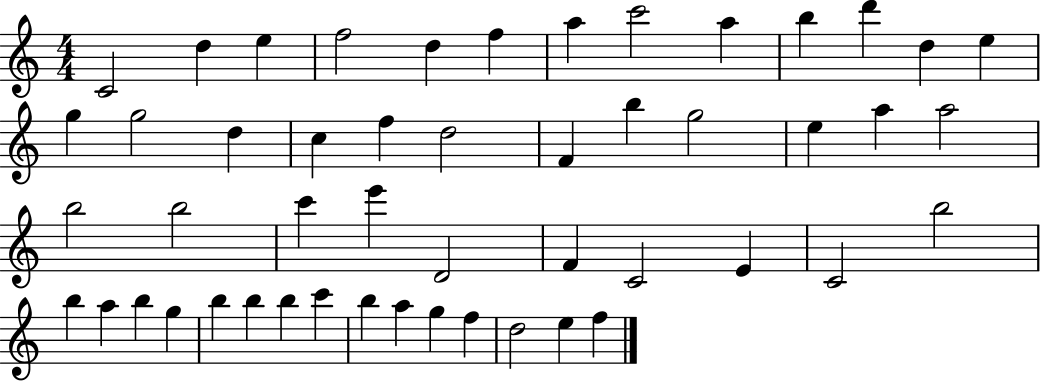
C4/h D5/q E5/q F5/h D5/q F5/q A5/q C6/h A5/q B5/q D6/q D5/q E5/q G5/q G5/h D5/q C5/q F5/q D5/h F4/q B5/q G5/h E5/q A5/q A5/h B5/h B5/h C6/q E6/q D4/h F4/q C4/h E4/q C4/h B5/h B5/q A5/q B5/q G5/q B5/q B5/q B5/q C6/q B5/q A5/q G5/q F5/q D5/h E5/q F5/q